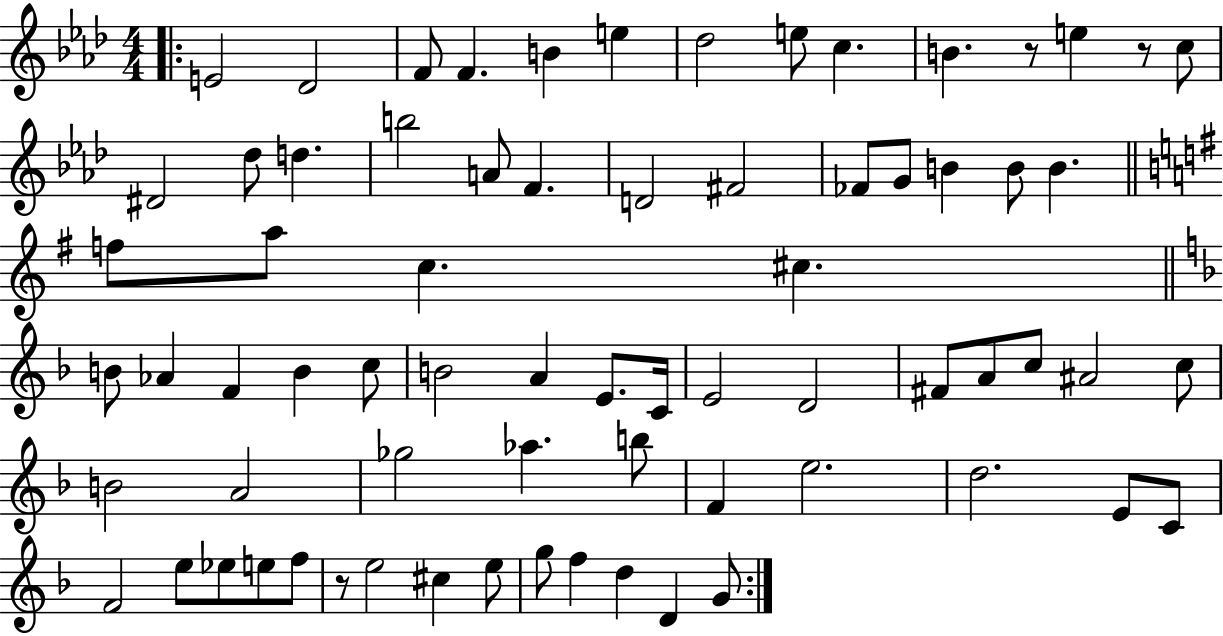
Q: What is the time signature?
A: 4/4